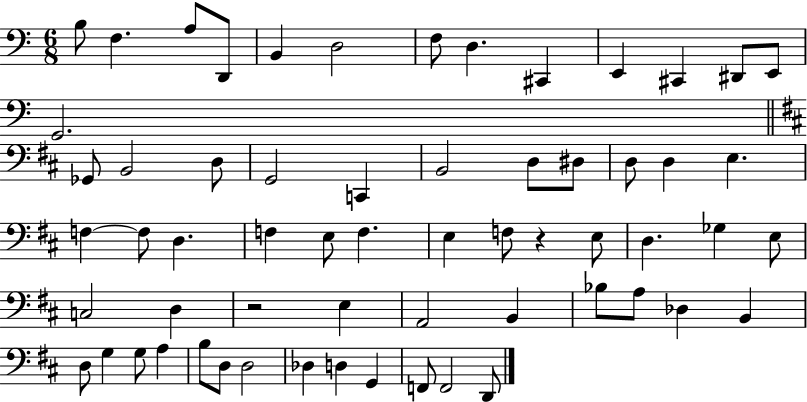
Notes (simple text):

B3/e F3/q. A3/e D2/e B2/q D3/h F3/e D3/q. C#2/q E2/q C#2/q D#2/e E2/e G2/h. Gb2/e B2/h D3/e G2/h C2/q B2/h D3/e D#3/e D3/e D3/q E3/q. F3/q F3/e D3/q. F3/q E3/e F3/q. E3/q F3/e R/q E3/e D3/q. Gb3/q E3/e C3/h D3/q R/h E3/q A2/h B2/q Bb3/e A3/e Db3/q B2/q D3/e G3/q G3/e A3/q B3/e D3/e D3/h Db3/q D3/q G2/q F2/e F2/h D2/e